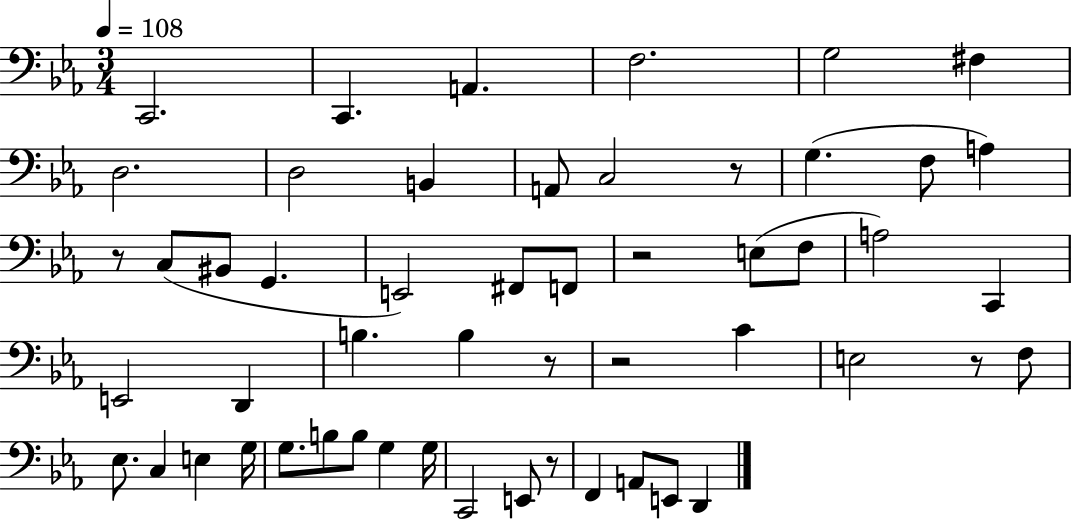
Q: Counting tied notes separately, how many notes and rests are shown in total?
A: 53